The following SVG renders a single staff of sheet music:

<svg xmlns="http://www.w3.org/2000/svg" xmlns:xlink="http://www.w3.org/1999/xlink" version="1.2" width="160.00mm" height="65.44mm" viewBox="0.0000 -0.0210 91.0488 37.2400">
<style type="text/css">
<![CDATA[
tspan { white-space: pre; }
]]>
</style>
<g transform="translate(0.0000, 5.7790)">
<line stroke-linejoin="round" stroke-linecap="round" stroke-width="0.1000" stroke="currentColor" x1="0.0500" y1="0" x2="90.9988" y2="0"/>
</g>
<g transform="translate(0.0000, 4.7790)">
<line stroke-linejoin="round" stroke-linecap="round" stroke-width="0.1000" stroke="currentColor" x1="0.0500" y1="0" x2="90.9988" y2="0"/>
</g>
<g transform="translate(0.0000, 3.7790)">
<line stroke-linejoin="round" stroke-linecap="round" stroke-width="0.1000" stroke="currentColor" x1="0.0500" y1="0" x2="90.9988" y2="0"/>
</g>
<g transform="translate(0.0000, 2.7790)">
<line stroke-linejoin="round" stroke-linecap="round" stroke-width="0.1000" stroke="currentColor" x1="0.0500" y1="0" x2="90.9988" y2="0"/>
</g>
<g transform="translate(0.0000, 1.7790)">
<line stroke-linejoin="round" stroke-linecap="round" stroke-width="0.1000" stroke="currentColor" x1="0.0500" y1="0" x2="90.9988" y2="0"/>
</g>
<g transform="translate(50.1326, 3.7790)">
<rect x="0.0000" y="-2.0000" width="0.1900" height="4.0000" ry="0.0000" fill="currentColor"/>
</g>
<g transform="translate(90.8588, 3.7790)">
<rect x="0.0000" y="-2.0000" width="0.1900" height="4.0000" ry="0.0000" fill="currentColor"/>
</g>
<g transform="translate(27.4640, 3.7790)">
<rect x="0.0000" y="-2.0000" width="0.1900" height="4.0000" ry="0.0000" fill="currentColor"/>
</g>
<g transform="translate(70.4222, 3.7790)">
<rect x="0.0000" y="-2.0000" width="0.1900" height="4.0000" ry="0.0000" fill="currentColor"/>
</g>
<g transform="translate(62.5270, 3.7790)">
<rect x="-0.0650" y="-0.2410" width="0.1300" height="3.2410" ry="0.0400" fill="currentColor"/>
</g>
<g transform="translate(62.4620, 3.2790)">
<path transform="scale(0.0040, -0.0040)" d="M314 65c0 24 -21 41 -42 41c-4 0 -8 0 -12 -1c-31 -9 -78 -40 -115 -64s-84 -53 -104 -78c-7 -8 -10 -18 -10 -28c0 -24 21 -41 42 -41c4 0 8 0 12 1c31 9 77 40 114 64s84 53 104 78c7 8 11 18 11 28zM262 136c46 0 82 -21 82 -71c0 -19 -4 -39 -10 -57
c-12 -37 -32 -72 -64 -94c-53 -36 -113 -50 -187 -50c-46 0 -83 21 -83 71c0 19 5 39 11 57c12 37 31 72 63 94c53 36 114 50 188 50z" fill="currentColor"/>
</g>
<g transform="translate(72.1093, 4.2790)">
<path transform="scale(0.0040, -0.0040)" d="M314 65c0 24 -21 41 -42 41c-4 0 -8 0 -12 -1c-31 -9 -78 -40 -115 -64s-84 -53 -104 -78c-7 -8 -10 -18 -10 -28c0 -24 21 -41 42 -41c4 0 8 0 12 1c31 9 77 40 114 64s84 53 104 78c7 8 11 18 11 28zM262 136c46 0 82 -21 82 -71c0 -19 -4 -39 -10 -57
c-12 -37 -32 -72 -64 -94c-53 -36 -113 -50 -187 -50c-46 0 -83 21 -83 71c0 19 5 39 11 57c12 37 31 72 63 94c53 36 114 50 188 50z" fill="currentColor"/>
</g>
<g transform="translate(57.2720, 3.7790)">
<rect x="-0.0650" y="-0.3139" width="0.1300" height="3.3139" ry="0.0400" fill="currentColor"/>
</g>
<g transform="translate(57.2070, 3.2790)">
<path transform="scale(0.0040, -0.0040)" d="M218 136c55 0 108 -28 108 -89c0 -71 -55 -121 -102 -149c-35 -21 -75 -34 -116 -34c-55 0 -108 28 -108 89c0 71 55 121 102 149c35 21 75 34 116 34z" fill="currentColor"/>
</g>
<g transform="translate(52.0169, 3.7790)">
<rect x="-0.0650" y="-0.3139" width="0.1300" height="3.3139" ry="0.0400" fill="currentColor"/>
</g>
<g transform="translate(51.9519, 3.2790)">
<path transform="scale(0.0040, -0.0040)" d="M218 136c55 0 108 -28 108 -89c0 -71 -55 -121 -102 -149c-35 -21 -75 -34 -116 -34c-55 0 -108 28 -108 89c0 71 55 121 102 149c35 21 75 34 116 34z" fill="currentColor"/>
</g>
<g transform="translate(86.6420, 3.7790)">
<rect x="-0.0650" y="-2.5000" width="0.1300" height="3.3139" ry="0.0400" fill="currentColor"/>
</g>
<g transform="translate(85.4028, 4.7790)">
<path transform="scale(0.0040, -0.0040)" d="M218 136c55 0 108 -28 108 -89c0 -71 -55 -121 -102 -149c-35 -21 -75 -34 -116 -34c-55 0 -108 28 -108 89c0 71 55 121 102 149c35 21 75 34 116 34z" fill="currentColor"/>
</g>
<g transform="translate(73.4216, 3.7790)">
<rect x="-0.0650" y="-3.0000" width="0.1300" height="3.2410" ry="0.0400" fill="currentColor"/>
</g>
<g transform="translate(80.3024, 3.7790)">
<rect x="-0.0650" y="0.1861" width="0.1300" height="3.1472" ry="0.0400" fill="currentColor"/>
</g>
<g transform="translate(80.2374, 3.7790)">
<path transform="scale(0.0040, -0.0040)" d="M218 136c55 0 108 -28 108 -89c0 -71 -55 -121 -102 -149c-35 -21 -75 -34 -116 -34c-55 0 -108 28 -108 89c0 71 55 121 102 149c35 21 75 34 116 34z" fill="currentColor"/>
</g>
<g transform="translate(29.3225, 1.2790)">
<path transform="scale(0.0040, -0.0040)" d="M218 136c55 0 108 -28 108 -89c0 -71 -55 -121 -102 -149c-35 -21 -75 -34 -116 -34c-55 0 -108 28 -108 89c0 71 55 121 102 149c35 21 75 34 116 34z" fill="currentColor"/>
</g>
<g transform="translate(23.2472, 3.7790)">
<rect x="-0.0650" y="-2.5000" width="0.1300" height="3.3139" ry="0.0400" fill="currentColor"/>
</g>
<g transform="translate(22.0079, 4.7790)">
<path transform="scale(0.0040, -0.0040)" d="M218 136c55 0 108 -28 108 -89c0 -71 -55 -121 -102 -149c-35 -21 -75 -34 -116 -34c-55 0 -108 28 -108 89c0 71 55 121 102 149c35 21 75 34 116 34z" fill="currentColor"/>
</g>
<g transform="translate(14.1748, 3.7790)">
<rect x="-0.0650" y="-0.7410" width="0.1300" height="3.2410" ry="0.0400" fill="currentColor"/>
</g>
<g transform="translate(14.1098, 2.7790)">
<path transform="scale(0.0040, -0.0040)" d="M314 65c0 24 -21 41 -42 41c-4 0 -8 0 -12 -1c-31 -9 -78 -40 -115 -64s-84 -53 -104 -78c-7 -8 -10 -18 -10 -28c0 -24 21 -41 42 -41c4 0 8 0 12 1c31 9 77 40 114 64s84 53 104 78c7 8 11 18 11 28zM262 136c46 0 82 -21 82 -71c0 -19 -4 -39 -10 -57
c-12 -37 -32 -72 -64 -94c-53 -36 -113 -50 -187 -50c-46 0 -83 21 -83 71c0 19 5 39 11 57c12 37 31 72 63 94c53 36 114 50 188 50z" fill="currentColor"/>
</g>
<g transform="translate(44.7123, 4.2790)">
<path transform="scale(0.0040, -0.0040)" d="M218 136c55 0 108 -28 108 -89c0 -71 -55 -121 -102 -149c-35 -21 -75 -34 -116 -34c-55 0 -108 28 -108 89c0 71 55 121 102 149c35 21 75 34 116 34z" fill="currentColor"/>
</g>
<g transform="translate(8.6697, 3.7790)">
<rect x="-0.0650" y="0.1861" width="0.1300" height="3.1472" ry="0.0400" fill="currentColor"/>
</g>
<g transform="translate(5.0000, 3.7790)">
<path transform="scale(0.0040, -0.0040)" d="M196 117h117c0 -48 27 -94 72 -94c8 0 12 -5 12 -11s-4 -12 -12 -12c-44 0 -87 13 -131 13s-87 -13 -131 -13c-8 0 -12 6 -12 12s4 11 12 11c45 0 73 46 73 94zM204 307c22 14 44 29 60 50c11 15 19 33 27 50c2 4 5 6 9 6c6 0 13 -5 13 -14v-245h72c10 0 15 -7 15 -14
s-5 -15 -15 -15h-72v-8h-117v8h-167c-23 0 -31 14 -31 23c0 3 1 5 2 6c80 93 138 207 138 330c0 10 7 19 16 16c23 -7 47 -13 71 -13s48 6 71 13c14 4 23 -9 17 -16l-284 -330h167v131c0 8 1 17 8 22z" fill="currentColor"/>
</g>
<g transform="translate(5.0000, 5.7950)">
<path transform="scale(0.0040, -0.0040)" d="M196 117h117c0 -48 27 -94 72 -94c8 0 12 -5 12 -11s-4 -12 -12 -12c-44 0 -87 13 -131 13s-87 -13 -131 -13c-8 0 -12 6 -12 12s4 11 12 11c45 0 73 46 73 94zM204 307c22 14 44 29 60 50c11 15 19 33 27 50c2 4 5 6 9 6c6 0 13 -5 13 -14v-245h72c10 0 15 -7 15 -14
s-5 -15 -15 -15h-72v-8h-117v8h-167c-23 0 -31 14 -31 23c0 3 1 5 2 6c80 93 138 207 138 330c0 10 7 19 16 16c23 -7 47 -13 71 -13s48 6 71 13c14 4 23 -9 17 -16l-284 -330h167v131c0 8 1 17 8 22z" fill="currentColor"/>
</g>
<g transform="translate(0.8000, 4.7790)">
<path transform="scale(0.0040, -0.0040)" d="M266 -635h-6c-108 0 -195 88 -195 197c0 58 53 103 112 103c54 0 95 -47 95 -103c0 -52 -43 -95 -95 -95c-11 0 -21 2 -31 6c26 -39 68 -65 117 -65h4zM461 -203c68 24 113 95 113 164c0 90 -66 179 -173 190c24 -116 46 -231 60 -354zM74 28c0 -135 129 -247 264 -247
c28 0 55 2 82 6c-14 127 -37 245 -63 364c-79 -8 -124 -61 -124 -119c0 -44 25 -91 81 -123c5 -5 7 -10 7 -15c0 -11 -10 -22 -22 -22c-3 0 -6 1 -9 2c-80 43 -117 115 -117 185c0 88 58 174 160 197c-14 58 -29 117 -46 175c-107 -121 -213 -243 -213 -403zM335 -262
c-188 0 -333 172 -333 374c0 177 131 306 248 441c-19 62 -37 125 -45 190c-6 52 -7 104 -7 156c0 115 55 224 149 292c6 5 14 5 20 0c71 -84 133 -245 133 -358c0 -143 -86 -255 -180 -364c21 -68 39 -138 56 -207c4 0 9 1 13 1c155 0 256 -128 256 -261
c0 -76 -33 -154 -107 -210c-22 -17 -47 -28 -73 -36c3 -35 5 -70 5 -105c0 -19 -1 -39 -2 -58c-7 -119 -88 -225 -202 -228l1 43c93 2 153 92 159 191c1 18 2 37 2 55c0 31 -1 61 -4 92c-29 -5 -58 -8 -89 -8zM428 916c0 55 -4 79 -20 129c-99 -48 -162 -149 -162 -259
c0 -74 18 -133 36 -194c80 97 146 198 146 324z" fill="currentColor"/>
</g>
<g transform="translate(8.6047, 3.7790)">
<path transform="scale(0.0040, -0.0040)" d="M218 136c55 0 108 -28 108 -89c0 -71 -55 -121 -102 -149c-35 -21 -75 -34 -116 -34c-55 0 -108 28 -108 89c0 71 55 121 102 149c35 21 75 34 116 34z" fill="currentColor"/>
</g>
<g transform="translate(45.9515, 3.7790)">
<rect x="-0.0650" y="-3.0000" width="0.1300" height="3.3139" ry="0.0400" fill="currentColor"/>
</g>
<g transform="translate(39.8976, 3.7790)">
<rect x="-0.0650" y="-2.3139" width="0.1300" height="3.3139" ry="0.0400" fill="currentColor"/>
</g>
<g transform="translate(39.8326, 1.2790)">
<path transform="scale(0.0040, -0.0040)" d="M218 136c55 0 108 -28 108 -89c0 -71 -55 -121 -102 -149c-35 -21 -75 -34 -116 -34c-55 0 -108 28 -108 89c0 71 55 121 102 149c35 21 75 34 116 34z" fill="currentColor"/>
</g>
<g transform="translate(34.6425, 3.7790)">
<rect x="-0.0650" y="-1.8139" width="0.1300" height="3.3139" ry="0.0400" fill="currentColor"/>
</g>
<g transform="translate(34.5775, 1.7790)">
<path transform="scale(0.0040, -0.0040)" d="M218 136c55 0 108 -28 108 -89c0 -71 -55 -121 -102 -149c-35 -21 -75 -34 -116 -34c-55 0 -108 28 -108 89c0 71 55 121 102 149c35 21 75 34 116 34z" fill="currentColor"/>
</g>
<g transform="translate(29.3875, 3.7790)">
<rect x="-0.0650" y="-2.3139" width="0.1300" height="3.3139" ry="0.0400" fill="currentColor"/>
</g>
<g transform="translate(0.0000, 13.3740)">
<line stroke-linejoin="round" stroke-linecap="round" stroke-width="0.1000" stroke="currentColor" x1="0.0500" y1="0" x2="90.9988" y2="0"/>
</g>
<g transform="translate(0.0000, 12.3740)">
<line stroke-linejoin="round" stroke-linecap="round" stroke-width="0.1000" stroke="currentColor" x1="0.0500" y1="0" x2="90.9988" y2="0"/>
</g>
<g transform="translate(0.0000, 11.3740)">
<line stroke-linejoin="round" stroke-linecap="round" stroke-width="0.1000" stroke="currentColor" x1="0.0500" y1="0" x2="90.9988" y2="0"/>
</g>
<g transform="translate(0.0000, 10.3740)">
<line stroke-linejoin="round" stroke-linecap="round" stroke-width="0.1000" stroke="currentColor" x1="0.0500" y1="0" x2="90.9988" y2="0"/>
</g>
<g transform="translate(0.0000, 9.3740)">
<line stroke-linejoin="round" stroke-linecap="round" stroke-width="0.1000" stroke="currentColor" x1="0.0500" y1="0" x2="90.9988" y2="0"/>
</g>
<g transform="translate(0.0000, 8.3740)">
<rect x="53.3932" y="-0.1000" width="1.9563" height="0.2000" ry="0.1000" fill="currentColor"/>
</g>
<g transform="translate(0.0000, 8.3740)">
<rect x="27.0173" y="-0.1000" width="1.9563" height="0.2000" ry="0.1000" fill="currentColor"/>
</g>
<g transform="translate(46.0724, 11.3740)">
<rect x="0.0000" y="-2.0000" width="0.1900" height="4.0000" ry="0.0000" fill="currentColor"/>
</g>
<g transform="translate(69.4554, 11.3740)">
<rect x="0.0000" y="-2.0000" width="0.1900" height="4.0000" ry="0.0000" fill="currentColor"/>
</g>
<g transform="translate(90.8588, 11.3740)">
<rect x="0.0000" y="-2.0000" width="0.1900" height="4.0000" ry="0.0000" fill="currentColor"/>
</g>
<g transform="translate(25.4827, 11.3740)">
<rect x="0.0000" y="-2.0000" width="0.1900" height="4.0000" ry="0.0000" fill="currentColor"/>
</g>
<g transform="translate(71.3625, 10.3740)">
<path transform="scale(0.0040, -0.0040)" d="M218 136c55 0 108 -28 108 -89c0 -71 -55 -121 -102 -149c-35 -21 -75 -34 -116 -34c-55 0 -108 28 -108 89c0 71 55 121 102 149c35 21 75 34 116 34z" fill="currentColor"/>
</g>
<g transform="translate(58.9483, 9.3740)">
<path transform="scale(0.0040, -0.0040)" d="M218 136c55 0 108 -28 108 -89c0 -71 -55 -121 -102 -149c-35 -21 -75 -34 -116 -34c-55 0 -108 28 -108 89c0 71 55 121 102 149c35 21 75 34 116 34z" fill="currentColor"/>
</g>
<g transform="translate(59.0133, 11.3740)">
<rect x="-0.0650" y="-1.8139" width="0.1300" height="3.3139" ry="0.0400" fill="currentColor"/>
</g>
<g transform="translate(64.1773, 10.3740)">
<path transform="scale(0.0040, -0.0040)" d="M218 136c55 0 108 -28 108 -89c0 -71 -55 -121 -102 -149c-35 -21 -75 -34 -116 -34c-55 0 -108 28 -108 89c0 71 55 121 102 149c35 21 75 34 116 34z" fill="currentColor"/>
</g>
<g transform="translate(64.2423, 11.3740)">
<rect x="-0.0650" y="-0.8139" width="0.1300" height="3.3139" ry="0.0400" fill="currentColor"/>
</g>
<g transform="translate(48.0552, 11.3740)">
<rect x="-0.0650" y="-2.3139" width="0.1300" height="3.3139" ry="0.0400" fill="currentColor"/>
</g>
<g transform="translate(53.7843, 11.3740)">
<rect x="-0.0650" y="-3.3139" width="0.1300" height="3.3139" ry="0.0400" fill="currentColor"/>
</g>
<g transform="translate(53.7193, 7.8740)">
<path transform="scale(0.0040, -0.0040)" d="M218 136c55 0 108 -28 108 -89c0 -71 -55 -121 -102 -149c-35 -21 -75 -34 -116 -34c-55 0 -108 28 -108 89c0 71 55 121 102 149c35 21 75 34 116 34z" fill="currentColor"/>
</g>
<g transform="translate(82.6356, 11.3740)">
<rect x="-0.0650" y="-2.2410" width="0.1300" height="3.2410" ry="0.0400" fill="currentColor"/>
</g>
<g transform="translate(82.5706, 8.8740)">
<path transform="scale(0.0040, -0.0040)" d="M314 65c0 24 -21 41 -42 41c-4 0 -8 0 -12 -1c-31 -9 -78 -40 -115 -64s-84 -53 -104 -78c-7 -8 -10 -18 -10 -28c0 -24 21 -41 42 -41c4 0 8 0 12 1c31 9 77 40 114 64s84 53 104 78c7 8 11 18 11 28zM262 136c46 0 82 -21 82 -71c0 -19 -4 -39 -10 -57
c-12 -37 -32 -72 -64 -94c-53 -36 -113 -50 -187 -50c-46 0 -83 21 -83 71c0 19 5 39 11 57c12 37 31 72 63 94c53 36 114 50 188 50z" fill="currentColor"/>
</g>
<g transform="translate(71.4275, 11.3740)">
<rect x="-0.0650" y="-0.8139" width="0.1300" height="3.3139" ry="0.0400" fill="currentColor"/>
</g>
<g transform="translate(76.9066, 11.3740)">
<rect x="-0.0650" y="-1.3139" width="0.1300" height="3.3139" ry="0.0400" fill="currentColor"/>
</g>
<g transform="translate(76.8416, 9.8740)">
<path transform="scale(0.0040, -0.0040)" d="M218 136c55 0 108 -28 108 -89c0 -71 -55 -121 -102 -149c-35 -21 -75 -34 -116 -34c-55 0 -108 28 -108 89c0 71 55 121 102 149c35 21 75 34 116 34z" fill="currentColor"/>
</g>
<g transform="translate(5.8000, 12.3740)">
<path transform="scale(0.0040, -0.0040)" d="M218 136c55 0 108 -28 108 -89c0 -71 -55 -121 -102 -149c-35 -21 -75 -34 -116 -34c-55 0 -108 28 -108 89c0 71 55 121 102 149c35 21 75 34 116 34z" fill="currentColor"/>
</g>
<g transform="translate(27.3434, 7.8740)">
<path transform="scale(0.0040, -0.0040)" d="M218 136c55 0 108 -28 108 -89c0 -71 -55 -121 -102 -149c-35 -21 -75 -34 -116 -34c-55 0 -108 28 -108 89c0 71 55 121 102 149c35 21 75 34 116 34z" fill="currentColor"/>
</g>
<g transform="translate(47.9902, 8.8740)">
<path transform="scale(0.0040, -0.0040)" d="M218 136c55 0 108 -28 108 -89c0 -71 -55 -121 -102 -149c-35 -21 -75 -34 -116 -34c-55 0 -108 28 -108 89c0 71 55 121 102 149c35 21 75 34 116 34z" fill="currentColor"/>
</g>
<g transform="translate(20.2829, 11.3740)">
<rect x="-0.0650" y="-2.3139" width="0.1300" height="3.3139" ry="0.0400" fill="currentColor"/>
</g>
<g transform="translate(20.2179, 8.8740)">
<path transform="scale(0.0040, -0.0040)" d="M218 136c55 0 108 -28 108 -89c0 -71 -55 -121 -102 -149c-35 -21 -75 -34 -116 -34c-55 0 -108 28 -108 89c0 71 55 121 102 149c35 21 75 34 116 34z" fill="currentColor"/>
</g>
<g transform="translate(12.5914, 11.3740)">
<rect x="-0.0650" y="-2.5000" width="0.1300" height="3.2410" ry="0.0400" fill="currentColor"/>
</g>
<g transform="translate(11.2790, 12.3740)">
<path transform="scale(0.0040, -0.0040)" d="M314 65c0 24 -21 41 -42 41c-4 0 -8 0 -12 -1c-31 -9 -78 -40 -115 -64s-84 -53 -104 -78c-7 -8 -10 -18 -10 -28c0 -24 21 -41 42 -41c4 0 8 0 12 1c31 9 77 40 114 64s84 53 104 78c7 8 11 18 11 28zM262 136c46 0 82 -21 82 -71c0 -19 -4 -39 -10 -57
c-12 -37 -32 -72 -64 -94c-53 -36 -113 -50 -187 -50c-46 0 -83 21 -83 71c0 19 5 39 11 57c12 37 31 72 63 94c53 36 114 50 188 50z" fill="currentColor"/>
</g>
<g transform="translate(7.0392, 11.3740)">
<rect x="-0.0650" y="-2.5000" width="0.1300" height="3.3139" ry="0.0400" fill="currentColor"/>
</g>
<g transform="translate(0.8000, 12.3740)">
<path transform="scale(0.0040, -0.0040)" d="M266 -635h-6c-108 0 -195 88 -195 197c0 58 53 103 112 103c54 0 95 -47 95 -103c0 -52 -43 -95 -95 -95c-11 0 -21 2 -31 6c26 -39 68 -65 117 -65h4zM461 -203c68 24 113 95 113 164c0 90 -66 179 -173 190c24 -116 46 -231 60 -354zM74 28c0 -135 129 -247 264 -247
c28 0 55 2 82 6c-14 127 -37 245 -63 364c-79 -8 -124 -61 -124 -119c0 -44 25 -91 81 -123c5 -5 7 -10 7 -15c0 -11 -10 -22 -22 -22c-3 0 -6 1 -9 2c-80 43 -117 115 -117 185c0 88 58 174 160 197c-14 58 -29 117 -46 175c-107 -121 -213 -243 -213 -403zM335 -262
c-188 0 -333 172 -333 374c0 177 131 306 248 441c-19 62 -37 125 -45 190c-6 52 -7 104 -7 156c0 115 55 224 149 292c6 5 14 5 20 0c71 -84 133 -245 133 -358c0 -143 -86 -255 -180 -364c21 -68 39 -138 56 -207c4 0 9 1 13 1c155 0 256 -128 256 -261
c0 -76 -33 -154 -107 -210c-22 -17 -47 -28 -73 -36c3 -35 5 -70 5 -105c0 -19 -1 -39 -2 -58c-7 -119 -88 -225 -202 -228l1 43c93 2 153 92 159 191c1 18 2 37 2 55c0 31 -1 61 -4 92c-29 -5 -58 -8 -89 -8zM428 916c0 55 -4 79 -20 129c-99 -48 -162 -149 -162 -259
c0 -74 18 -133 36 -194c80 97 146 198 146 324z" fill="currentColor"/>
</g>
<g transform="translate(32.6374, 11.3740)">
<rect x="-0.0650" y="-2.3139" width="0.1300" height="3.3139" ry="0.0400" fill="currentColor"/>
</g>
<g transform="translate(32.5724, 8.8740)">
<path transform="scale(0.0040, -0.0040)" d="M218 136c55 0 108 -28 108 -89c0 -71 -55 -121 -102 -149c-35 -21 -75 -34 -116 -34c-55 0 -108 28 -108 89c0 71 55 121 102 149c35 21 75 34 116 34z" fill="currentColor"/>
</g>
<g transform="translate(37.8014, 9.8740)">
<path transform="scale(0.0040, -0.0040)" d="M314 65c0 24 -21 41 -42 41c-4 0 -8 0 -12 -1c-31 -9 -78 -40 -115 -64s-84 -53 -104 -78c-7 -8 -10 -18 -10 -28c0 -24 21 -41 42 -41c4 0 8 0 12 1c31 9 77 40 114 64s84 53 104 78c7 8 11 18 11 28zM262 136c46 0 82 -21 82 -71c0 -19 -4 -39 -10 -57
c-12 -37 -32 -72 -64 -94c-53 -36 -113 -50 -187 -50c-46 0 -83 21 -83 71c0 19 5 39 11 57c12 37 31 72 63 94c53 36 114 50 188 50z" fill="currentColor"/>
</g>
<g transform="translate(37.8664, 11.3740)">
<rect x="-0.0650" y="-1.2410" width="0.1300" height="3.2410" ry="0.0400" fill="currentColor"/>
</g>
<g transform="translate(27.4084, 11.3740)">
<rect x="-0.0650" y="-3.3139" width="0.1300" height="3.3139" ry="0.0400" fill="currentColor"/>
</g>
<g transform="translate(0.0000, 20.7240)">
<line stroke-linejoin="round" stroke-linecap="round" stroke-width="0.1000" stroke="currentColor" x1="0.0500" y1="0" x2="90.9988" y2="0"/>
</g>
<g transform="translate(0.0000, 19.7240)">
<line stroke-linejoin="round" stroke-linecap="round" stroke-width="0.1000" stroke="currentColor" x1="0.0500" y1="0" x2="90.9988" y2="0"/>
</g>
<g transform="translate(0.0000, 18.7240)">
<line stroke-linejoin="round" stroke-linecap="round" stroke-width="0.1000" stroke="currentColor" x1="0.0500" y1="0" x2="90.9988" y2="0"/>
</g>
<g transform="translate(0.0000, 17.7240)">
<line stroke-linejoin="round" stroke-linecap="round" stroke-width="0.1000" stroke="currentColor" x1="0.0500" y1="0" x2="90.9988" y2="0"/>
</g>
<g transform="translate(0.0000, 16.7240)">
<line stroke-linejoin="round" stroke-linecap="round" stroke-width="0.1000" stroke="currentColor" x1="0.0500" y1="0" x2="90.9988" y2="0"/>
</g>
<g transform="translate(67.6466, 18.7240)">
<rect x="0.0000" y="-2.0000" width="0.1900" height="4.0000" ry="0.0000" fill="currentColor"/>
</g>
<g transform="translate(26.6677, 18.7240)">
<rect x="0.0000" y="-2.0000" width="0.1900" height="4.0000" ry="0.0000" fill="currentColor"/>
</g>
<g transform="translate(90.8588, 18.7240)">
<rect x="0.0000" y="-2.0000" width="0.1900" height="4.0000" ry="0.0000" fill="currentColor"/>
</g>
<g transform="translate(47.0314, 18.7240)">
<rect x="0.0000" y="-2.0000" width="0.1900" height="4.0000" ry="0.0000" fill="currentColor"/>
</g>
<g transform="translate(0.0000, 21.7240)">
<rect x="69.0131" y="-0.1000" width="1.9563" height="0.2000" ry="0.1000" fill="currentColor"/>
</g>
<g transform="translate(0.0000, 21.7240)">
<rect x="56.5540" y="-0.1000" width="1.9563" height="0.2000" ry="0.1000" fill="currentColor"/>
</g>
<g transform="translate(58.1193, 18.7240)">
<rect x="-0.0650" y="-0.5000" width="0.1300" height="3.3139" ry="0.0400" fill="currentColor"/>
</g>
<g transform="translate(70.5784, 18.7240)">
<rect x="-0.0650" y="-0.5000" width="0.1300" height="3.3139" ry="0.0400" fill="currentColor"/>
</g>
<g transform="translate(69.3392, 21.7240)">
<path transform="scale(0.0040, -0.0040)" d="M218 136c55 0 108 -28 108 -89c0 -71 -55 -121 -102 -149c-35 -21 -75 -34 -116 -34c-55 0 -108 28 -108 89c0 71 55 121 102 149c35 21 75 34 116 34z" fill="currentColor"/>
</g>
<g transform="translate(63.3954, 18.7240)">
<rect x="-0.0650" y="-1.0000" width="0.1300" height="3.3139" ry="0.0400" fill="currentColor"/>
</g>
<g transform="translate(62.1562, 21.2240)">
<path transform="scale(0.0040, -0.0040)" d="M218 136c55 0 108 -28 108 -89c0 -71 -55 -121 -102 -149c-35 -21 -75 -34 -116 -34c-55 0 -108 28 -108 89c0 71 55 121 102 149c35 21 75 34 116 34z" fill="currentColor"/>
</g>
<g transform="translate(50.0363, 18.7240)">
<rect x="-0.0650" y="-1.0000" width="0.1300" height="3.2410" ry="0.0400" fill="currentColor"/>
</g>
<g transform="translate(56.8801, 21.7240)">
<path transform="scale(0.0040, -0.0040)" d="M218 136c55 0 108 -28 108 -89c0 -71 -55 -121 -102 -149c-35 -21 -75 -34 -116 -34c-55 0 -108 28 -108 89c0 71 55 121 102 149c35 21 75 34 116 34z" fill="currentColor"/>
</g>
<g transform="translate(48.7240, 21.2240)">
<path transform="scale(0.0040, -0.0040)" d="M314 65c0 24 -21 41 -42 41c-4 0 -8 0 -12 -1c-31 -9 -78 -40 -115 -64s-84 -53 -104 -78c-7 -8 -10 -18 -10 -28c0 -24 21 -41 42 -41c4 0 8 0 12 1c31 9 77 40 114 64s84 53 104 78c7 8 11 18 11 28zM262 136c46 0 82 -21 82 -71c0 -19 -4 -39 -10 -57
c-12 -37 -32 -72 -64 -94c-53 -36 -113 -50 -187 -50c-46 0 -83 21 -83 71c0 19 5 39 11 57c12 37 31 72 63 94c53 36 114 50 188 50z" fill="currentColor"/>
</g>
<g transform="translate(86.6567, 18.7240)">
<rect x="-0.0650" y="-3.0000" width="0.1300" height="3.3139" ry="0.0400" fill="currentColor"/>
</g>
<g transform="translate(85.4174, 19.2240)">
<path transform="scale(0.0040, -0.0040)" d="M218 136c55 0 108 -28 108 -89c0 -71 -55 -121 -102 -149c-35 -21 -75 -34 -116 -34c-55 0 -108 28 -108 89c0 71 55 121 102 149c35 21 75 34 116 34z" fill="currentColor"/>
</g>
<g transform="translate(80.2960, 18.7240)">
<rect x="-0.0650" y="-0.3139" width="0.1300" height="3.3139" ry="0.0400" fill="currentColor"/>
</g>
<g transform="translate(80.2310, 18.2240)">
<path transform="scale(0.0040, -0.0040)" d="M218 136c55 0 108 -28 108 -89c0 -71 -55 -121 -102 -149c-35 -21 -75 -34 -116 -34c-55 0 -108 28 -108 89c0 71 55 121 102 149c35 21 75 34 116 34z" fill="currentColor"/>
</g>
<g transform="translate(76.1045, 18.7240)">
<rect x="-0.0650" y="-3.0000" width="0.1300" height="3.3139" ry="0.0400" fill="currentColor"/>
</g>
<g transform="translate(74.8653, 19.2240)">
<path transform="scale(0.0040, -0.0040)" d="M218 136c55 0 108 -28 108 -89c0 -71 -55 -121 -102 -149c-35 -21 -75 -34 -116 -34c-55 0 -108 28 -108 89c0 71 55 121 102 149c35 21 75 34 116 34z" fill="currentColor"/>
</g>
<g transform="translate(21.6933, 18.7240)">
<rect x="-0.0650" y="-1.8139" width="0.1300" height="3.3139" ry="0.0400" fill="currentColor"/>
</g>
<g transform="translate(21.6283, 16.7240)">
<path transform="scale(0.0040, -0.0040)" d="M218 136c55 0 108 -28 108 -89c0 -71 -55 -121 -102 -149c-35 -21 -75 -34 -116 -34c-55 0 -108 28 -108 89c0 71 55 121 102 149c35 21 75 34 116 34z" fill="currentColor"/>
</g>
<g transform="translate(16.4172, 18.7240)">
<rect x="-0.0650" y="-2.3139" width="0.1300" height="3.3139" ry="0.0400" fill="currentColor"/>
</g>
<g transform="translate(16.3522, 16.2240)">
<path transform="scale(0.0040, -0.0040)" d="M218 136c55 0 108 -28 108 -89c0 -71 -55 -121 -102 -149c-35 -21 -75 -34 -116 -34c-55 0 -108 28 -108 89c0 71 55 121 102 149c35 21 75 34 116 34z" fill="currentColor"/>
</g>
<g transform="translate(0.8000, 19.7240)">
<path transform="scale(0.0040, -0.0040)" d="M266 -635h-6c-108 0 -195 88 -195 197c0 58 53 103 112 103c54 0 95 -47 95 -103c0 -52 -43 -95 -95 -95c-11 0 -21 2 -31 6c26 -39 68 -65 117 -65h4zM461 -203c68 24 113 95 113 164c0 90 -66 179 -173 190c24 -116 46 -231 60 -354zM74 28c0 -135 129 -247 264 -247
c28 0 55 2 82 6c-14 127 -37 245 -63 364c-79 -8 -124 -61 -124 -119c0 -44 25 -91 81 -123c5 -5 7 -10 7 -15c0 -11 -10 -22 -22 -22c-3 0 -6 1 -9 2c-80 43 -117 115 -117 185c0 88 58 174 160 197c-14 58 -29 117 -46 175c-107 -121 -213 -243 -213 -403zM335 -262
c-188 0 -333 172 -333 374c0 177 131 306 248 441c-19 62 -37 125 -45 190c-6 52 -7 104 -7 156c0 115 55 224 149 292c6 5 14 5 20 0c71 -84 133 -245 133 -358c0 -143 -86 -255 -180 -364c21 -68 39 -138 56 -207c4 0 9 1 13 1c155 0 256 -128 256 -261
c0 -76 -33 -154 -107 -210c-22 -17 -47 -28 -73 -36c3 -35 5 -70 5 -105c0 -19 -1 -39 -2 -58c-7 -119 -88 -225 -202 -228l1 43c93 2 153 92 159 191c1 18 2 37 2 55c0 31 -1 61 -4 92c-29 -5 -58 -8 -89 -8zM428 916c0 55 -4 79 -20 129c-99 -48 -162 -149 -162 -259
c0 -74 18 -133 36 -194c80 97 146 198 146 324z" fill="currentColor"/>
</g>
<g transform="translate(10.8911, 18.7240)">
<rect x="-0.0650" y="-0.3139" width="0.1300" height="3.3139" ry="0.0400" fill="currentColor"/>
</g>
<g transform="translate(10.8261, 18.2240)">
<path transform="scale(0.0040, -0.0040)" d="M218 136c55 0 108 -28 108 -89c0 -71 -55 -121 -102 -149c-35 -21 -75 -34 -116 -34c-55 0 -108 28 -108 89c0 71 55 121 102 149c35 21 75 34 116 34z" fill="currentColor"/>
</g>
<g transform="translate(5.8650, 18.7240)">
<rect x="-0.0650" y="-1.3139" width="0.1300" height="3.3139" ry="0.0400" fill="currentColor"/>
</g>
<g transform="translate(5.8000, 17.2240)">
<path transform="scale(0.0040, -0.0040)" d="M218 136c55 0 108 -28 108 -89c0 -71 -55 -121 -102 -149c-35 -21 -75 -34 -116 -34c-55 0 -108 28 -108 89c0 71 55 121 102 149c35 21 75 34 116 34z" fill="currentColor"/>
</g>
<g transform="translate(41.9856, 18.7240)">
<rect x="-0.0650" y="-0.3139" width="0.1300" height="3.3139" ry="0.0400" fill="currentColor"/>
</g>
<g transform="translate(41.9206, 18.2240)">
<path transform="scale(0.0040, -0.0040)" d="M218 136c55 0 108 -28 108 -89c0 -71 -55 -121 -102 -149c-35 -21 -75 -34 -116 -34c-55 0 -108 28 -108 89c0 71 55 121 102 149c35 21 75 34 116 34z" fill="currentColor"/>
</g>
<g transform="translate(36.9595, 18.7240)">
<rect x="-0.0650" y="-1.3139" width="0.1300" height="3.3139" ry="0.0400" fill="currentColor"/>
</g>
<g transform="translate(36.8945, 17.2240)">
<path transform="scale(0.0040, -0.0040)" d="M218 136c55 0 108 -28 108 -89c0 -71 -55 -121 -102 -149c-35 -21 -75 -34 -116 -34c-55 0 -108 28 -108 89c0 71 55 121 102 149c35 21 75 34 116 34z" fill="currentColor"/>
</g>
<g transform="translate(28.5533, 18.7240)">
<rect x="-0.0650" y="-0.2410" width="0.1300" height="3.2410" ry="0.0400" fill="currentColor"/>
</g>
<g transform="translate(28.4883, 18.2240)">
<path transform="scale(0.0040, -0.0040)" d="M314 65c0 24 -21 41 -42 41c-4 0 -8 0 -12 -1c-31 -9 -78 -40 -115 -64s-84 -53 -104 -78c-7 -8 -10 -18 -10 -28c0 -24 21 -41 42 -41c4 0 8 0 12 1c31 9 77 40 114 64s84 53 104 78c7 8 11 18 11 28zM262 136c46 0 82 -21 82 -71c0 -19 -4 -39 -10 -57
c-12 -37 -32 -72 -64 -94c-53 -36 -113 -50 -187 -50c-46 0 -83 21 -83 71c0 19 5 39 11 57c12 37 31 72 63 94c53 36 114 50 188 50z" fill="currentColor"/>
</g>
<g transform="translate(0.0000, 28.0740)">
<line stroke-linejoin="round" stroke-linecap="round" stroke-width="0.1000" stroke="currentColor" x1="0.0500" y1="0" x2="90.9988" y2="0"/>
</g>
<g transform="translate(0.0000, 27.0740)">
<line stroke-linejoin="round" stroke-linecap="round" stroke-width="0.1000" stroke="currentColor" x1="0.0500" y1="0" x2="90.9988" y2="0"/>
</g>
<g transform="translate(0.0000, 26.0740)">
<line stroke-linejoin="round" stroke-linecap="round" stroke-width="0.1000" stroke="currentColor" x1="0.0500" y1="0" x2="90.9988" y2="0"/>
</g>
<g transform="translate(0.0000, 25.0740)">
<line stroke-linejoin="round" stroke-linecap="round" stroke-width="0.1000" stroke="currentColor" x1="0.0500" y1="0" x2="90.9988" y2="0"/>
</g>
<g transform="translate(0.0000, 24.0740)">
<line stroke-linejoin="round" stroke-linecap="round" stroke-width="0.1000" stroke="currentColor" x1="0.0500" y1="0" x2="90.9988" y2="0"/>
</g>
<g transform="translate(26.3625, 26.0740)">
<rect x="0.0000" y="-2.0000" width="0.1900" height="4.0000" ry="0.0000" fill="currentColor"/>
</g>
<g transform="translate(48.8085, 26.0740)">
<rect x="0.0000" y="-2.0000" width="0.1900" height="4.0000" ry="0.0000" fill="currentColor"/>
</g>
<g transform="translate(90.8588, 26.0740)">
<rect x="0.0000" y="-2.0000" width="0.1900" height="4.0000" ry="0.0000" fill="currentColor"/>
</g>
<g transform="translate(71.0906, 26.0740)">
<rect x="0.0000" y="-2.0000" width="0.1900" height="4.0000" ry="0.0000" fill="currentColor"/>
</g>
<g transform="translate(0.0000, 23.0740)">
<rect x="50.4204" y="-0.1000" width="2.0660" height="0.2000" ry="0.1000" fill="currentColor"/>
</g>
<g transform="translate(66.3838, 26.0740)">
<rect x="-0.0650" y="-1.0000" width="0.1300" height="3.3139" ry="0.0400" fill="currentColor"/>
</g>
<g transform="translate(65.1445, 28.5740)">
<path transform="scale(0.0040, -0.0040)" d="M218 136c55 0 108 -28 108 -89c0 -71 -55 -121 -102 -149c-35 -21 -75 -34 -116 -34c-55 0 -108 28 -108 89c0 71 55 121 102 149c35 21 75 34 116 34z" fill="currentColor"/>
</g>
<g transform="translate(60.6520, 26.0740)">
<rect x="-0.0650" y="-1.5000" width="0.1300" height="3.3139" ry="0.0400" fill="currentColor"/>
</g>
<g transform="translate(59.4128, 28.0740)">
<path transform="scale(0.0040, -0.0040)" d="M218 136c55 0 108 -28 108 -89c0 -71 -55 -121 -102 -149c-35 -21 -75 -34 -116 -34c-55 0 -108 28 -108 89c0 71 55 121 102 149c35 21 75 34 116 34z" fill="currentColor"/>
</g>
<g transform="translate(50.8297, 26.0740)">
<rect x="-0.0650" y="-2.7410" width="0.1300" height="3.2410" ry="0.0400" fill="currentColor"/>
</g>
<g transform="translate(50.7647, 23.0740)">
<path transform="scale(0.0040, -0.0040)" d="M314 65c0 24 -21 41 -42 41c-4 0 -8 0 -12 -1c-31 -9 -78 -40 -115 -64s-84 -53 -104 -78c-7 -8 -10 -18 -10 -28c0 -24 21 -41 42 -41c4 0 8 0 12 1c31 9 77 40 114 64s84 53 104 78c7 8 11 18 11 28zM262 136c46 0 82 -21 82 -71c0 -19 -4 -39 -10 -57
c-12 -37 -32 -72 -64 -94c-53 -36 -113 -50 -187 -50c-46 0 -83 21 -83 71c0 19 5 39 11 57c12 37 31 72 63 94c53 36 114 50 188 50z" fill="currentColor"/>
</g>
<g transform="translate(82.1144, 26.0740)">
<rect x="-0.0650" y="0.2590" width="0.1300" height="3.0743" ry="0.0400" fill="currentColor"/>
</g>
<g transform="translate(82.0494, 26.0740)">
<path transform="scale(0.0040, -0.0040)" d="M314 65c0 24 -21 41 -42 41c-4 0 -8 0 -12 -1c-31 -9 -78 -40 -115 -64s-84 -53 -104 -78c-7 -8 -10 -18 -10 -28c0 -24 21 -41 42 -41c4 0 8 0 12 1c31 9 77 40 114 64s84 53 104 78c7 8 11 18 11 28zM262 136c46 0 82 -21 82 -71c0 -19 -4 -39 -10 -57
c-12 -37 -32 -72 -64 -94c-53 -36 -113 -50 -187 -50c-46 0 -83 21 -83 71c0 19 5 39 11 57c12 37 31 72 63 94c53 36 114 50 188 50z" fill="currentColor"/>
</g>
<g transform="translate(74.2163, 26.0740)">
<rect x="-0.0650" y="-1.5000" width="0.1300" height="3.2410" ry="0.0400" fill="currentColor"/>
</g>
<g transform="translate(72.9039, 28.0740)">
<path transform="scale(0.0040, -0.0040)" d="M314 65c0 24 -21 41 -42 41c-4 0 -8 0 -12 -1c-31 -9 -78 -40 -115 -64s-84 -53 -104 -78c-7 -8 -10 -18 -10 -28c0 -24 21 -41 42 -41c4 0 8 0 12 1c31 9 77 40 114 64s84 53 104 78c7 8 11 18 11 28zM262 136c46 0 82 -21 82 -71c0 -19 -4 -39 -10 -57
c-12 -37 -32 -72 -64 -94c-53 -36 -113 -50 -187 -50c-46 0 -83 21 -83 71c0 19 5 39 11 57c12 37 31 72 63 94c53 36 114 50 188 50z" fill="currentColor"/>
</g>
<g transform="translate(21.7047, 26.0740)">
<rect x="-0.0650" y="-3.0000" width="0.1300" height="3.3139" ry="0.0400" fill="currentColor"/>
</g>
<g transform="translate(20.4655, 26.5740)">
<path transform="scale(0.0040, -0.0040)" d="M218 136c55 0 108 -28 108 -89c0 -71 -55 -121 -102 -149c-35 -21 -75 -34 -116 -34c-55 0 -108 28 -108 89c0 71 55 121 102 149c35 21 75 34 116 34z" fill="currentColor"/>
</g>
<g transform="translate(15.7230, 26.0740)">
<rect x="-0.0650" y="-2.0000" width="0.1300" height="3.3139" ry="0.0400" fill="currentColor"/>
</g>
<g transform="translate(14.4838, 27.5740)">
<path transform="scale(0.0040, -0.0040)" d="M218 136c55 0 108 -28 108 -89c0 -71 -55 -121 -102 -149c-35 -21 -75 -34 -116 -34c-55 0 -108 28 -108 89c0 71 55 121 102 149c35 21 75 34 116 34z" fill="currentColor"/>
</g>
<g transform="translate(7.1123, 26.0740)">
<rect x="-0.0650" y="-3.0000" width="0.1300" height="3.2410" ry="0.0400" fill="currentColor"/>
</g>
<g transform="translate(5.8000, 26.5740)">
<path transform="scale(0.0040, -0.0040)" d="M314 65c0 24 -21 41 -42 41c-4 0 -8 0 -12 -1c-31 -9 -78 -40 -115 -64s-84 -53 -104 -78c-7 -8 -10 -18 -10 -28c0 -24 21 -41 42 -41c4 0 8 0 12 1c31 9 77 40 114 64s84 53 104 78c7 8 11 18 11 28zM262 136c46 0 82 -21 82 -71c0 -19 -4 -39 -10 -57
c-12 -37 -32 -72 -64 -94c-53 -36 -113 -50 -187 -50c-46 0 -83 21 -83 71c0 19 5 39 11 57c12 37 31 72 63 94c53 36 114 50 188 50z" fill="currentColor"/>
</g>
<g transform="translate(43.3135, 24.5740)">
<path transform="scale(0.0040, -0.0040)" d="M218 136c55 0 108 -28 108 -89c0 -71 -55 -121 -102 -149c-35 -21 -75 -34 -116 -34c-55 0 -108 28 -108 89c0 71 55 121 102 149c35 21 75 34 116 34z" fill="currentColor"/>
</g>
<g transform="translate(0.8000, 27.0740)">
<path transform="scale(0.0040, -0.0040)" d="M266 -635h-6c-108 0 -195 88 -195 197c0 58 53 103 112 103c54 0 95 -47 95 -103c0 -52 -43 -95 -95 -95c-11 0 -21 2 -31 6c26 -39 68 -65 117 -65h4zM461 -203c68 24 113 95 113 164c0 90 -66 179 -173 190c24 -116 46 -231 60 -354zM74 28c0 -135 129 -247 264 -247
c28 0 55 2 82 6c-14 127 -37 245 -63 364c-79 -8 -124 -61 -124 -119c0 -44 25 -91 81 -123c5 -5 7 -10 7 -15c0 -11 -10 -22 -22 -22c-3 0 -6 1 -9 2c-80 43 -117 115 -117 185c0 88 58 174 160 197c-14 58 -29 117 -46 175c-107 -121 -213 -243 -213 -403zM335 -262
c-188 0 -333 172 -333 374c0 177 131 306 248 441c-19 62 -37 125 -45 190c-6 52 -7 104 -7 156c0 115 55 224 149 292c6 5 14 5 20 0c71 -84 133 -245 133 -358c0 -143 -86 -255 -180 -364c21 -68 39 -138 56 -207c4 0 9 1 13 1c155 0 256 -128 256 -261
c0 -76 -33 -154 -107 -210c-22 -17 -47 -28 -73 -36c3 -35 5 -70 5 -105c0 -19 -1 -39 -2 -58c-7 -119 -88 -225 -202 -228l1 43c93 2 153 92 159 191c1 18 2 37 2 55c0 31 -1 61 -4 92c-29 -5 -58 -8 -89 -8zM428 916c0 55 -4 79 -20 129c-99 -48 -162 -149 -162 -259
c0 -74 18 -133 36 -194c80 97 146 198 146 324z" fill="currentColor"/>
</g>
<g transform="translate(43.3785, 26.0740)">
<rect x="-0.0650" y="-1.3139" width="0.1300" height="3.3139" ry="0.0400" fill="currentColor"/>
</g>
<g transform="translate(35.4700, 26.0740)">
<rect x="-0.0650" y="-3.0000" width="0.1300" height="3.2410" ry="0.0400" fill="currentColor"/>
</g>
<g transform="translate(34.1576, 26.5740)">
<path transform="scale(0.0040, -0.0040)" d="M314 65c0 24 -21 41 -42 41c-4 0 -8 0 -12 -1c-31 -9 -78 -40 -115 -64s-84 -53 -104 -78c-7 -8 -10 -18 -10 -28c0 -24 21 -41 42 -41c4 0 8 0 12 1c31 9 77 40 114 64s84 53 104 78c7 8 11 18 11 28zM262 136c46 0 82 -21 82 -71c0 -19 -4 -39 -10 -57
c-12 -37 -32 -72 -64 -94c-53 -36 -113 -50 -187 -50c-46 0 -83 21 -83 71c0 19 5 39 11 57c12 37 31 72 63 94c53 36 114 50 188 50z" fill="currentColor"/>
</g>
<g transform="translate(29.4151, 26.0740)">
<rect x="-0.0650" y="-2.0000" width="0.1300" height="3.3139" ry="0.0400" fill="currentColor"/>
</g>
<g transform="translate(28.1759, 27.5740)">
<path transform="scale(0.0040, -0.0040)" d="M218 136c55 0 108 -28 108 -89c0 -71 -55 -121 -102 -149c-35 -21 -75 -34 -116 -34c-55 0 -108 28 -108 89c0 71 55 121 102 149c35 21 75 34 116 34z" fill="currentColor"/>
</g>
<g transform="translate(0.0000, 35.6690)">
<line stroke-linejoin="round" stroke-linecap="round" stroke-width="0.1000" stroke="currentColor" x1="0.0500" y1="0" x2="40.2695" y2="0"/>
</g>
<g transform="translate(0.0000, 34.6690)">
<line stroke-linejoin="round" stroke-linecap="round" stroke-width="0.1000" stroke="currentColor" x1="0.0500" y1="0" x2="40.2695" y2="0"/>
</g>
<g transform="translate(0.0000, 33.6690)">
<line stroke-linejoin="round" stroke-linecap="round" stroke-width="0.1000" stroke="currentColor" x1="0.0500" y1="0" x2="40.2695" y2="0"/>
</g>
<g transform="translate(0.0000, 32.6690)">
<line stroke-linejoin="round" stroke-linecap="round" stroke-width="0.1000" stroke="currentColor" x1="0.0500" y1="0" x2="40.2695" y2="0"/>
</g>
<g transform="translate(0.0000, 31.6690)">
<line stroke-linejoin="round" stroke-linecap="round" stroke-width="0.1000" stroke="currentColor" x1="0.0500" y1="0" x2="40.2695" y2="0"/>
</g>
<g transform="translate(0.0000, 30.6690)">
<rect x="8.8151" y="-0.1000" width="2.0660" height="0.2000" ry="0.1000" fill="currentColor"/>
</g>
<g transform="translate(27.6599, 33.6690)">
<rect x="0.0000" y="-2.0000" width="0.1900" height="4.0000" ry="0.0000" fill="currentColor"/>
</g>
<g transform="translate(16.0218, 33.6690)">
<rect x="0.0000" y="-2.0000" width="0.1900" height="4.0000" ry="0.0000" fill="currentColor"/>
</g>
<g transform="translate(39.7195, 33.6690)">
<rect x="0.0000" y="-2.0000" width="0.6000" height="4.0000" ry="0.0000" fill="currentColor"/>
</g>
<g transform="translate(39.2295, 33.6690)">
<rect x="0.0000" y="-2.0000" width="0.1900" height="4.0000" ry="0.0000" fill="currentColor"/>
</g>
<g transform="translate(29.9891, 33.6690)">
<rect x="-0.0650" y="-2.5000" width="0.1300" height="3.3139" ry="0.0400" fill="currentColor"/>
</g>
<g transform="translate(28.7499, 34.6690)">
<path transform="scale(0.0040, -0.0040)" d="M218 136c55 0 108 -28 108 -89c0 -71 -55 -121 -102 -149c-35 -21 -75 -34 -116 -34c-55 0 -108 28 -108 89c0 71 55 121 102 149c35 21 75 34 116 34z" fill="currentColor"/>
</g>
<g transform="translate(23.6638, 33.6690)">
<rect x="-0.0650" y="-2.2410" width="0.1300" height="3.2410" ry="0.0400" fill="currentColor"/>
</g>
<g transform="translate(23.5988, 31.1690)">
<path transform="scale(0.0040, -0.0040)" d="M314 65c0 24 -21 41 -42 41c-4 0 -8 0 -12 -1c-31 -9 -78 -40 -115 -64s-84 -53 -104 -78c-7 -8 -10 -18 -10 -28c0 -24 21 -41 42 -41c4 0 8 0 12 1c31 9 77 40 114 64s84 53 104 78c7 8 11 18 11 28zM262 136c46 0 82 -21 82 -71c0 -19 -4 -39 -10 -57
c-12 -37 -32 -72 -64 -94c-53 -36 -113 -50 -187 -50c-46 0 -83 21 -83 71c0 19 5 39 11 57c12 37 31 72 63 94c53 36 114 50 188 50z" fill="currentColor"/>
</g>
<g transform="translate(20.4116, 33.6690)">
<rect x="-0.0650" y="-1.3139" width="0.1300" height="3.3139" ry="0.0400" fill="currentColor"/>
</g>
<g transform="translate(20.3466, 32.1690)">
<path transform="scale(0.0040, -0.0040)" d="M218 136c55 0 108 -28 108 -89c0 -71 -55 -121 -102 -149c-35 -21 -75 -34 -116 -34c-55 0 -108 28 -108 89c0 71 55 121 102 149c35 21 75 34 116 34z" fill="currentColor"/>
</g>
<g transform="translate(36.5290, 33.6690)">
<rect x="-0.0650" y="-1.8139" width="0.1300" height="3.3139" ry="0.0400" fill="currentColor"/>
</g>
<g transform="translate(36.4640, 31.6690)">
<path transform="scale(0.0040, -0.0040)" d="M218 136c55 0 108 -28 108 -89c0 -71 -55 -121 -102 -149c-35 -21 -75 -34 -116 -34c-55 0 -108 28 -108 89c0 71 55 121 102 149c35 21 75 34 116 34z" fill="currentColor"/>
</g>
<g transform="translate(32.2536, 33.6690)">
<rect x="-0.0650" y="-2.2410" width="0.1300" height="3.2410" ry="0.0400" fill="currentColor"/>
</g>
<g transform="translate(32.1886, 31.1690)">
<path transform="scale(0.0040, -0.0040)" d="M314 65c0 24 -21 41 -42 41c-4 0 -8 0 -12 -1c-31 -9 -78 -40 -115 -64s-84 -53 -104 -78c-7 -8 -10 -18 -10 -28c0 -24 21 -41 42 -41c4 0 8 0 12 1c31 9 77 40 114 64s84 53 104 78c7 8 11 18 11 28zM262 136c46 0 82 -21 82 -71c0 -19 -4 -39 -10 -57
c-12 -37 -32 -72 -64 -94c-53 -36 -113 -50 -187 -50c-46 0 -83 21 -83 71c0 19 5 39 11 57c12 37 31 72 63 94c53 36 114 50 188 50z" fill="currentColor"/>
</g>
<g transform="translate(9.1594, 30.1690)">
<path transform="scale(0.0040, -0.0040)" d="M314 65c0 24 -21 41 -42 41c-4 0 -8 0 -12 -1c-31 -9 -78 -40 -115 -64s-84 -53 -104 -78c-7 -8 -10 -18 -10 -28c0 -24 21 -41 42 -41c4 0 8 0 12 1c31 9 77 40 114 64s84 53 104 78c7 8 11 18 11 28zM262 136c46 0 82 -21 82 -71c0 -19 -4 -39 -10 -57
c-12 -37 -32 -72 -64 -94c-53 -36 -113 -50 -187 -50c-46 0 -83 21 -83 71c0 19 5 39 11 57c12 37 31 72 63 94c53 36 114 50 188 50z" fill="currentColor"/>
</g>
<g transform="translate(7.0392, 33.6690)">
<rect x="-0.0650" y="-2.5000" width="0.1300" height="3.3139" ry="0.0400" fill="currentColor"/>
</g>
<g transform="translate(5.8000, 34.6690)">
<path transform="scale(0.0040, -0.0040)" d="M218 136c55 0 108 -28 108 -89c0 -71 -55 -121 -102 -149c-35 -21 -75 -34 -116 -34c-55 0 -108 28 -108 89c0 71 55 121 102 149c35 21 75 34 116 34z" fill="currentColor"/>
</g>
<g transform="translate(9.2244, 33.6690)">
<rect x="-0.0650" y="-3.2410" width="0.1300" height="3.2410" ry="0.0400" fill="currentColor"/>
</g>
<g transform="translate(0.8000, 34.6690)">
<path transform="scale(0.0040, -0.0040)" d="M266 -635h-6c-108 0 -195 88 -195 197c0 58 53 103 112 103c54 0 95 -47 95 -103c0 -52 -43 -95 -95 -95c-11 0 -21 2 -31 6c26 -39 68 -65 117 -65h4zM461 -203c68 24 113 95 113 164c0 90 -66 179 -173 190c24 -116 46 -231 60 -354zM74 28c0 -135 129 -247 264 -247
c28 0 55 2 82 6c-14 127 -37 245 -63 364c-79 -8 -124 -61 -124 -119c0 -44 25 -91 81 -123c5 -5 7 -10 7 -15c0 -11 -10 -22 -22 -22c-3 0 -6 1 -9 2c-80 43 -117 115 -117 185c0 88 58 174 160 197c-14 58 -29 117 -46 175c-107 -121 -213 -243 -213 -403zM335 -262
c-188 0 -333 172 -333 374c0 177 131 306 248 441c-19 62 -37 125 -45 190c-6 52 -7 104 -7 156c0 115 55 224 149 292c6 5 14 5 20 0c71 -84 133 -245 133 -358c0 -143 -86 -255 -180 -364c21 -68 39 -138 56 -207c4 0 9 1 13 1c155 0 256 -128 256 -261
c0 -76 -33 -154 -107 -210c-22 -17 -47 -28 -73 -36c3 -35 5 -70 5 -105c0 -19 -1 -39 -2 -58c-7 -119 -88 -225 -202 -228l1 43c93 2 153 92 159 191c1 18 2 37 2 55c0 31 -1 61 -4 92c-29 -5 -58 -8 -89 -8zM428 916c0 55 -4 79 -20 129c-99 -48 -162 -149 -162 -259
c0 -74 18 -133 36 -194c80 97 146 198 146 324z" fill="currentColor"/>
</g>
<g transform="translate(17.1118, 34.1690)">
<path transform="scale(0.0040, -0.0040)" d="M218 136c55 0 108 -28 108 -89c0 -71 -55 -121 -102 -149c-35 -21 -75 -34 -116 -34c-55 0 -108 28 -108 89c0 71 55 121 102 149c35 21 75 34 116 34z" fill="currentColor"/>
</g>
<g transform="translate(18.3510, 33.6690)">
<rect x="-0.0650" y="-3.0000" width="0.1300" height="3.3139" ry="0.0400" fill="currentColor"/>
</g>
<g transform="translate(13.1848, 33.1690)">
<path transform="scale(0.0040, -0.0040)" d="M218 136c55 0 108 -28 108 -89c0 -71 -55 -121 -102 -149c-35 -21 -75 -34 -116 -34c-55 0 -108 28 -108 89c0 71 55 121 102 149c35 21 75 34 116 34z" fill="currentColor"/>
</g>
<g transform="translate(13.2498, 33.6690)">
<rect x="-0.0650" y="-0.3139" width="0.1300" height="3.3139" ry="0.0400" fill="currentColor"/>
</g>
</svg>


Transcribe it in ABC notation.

X:1
T:
M:4/4
L:1/8
K:C
B2 d4 G2 | g2 f2 g2 A2 | c2 c2 c4 | A4 B2 G2 |
G2 G4 g2 | b2 g2 e4 | g2 b2 f2 d2 | d2 e2 g4 |
e2 c2 g2 f2 | c4 e2 c2 | D4 C2 D2 | C2 A2 c2 A2 |
A4 F2 A2 | F2 A4 e2 | a4 E2 D2 | E4 B4 |
G2 b4 c2 | A2 e2 g4 | G2 g4 f2 |]